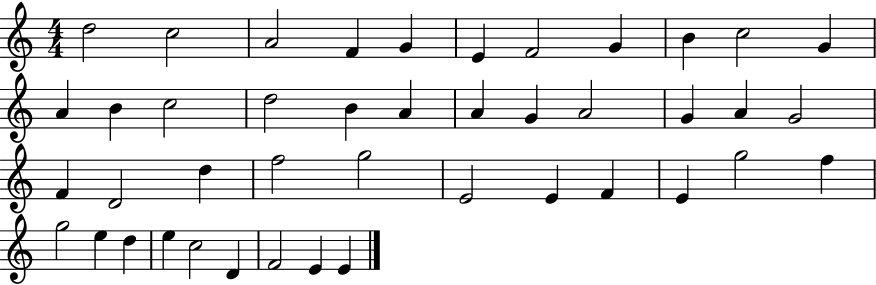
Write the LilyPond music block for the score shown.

{
  \clef treble
  \numericTimeSignature
  \time 4/4
  \key c \major
  d''2 c''2 | a'2 f'4 g'4 | e'4 f'2 g'4 | b'4 c''2 g'4 | \break a'4 b'4 c''2 | d''2 b'4 a'4 | a'4 g'4 a'2 | g'4 a'4 g'2 | \break f'4 d'2 d''4 | f''2 g''2 | e'2 e'4 f'4 | e'4 g''2 f''4 | \break g''2 e''4 d''4 | e''4 c''2 d'4 | f'2 e'4 e'4 | \bar "|."
}